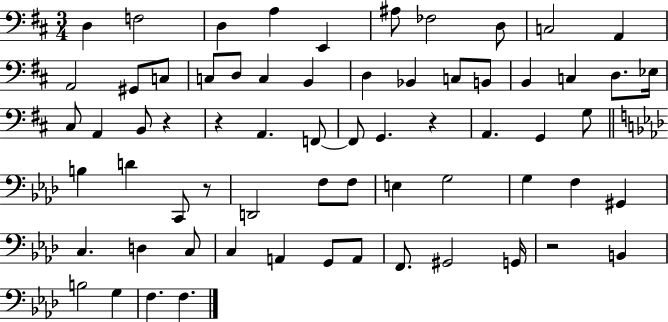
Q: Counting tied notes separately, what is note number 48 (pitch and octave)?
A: D3